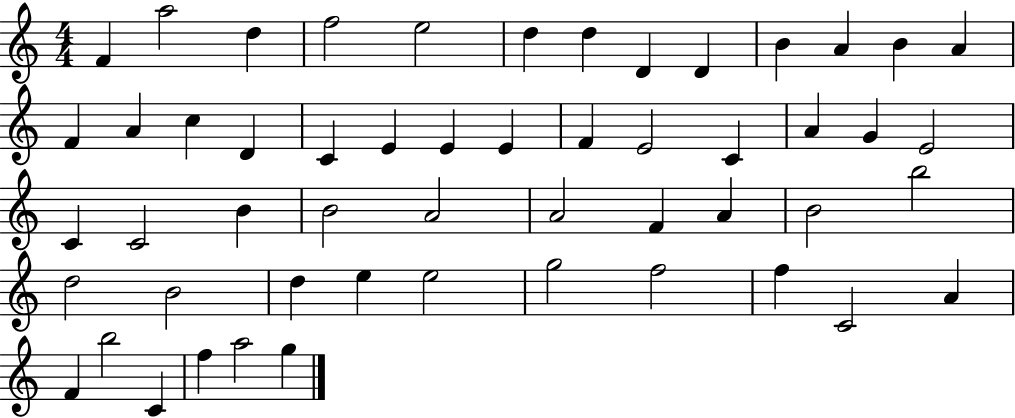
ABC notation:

X:1
T:
M:4/4
L:1/8
K:C
F2 a4 d2 | f4 e4 | d2 d2 D2 D2 | B2 A2 B2 A2 |
F2 A2 c2 D2 | C2 E2 E2 E2 | F2 E4 C2 | A2 G2 E4 |
C2 C4 B2 | B4 A4 | A4 F2 A2 | B4 b4 |
d4 B4 | d2 e2 e4 | g4 f4 | f2 C4 A2 |
F2 b4 C2 | f2 a4 g2 |]